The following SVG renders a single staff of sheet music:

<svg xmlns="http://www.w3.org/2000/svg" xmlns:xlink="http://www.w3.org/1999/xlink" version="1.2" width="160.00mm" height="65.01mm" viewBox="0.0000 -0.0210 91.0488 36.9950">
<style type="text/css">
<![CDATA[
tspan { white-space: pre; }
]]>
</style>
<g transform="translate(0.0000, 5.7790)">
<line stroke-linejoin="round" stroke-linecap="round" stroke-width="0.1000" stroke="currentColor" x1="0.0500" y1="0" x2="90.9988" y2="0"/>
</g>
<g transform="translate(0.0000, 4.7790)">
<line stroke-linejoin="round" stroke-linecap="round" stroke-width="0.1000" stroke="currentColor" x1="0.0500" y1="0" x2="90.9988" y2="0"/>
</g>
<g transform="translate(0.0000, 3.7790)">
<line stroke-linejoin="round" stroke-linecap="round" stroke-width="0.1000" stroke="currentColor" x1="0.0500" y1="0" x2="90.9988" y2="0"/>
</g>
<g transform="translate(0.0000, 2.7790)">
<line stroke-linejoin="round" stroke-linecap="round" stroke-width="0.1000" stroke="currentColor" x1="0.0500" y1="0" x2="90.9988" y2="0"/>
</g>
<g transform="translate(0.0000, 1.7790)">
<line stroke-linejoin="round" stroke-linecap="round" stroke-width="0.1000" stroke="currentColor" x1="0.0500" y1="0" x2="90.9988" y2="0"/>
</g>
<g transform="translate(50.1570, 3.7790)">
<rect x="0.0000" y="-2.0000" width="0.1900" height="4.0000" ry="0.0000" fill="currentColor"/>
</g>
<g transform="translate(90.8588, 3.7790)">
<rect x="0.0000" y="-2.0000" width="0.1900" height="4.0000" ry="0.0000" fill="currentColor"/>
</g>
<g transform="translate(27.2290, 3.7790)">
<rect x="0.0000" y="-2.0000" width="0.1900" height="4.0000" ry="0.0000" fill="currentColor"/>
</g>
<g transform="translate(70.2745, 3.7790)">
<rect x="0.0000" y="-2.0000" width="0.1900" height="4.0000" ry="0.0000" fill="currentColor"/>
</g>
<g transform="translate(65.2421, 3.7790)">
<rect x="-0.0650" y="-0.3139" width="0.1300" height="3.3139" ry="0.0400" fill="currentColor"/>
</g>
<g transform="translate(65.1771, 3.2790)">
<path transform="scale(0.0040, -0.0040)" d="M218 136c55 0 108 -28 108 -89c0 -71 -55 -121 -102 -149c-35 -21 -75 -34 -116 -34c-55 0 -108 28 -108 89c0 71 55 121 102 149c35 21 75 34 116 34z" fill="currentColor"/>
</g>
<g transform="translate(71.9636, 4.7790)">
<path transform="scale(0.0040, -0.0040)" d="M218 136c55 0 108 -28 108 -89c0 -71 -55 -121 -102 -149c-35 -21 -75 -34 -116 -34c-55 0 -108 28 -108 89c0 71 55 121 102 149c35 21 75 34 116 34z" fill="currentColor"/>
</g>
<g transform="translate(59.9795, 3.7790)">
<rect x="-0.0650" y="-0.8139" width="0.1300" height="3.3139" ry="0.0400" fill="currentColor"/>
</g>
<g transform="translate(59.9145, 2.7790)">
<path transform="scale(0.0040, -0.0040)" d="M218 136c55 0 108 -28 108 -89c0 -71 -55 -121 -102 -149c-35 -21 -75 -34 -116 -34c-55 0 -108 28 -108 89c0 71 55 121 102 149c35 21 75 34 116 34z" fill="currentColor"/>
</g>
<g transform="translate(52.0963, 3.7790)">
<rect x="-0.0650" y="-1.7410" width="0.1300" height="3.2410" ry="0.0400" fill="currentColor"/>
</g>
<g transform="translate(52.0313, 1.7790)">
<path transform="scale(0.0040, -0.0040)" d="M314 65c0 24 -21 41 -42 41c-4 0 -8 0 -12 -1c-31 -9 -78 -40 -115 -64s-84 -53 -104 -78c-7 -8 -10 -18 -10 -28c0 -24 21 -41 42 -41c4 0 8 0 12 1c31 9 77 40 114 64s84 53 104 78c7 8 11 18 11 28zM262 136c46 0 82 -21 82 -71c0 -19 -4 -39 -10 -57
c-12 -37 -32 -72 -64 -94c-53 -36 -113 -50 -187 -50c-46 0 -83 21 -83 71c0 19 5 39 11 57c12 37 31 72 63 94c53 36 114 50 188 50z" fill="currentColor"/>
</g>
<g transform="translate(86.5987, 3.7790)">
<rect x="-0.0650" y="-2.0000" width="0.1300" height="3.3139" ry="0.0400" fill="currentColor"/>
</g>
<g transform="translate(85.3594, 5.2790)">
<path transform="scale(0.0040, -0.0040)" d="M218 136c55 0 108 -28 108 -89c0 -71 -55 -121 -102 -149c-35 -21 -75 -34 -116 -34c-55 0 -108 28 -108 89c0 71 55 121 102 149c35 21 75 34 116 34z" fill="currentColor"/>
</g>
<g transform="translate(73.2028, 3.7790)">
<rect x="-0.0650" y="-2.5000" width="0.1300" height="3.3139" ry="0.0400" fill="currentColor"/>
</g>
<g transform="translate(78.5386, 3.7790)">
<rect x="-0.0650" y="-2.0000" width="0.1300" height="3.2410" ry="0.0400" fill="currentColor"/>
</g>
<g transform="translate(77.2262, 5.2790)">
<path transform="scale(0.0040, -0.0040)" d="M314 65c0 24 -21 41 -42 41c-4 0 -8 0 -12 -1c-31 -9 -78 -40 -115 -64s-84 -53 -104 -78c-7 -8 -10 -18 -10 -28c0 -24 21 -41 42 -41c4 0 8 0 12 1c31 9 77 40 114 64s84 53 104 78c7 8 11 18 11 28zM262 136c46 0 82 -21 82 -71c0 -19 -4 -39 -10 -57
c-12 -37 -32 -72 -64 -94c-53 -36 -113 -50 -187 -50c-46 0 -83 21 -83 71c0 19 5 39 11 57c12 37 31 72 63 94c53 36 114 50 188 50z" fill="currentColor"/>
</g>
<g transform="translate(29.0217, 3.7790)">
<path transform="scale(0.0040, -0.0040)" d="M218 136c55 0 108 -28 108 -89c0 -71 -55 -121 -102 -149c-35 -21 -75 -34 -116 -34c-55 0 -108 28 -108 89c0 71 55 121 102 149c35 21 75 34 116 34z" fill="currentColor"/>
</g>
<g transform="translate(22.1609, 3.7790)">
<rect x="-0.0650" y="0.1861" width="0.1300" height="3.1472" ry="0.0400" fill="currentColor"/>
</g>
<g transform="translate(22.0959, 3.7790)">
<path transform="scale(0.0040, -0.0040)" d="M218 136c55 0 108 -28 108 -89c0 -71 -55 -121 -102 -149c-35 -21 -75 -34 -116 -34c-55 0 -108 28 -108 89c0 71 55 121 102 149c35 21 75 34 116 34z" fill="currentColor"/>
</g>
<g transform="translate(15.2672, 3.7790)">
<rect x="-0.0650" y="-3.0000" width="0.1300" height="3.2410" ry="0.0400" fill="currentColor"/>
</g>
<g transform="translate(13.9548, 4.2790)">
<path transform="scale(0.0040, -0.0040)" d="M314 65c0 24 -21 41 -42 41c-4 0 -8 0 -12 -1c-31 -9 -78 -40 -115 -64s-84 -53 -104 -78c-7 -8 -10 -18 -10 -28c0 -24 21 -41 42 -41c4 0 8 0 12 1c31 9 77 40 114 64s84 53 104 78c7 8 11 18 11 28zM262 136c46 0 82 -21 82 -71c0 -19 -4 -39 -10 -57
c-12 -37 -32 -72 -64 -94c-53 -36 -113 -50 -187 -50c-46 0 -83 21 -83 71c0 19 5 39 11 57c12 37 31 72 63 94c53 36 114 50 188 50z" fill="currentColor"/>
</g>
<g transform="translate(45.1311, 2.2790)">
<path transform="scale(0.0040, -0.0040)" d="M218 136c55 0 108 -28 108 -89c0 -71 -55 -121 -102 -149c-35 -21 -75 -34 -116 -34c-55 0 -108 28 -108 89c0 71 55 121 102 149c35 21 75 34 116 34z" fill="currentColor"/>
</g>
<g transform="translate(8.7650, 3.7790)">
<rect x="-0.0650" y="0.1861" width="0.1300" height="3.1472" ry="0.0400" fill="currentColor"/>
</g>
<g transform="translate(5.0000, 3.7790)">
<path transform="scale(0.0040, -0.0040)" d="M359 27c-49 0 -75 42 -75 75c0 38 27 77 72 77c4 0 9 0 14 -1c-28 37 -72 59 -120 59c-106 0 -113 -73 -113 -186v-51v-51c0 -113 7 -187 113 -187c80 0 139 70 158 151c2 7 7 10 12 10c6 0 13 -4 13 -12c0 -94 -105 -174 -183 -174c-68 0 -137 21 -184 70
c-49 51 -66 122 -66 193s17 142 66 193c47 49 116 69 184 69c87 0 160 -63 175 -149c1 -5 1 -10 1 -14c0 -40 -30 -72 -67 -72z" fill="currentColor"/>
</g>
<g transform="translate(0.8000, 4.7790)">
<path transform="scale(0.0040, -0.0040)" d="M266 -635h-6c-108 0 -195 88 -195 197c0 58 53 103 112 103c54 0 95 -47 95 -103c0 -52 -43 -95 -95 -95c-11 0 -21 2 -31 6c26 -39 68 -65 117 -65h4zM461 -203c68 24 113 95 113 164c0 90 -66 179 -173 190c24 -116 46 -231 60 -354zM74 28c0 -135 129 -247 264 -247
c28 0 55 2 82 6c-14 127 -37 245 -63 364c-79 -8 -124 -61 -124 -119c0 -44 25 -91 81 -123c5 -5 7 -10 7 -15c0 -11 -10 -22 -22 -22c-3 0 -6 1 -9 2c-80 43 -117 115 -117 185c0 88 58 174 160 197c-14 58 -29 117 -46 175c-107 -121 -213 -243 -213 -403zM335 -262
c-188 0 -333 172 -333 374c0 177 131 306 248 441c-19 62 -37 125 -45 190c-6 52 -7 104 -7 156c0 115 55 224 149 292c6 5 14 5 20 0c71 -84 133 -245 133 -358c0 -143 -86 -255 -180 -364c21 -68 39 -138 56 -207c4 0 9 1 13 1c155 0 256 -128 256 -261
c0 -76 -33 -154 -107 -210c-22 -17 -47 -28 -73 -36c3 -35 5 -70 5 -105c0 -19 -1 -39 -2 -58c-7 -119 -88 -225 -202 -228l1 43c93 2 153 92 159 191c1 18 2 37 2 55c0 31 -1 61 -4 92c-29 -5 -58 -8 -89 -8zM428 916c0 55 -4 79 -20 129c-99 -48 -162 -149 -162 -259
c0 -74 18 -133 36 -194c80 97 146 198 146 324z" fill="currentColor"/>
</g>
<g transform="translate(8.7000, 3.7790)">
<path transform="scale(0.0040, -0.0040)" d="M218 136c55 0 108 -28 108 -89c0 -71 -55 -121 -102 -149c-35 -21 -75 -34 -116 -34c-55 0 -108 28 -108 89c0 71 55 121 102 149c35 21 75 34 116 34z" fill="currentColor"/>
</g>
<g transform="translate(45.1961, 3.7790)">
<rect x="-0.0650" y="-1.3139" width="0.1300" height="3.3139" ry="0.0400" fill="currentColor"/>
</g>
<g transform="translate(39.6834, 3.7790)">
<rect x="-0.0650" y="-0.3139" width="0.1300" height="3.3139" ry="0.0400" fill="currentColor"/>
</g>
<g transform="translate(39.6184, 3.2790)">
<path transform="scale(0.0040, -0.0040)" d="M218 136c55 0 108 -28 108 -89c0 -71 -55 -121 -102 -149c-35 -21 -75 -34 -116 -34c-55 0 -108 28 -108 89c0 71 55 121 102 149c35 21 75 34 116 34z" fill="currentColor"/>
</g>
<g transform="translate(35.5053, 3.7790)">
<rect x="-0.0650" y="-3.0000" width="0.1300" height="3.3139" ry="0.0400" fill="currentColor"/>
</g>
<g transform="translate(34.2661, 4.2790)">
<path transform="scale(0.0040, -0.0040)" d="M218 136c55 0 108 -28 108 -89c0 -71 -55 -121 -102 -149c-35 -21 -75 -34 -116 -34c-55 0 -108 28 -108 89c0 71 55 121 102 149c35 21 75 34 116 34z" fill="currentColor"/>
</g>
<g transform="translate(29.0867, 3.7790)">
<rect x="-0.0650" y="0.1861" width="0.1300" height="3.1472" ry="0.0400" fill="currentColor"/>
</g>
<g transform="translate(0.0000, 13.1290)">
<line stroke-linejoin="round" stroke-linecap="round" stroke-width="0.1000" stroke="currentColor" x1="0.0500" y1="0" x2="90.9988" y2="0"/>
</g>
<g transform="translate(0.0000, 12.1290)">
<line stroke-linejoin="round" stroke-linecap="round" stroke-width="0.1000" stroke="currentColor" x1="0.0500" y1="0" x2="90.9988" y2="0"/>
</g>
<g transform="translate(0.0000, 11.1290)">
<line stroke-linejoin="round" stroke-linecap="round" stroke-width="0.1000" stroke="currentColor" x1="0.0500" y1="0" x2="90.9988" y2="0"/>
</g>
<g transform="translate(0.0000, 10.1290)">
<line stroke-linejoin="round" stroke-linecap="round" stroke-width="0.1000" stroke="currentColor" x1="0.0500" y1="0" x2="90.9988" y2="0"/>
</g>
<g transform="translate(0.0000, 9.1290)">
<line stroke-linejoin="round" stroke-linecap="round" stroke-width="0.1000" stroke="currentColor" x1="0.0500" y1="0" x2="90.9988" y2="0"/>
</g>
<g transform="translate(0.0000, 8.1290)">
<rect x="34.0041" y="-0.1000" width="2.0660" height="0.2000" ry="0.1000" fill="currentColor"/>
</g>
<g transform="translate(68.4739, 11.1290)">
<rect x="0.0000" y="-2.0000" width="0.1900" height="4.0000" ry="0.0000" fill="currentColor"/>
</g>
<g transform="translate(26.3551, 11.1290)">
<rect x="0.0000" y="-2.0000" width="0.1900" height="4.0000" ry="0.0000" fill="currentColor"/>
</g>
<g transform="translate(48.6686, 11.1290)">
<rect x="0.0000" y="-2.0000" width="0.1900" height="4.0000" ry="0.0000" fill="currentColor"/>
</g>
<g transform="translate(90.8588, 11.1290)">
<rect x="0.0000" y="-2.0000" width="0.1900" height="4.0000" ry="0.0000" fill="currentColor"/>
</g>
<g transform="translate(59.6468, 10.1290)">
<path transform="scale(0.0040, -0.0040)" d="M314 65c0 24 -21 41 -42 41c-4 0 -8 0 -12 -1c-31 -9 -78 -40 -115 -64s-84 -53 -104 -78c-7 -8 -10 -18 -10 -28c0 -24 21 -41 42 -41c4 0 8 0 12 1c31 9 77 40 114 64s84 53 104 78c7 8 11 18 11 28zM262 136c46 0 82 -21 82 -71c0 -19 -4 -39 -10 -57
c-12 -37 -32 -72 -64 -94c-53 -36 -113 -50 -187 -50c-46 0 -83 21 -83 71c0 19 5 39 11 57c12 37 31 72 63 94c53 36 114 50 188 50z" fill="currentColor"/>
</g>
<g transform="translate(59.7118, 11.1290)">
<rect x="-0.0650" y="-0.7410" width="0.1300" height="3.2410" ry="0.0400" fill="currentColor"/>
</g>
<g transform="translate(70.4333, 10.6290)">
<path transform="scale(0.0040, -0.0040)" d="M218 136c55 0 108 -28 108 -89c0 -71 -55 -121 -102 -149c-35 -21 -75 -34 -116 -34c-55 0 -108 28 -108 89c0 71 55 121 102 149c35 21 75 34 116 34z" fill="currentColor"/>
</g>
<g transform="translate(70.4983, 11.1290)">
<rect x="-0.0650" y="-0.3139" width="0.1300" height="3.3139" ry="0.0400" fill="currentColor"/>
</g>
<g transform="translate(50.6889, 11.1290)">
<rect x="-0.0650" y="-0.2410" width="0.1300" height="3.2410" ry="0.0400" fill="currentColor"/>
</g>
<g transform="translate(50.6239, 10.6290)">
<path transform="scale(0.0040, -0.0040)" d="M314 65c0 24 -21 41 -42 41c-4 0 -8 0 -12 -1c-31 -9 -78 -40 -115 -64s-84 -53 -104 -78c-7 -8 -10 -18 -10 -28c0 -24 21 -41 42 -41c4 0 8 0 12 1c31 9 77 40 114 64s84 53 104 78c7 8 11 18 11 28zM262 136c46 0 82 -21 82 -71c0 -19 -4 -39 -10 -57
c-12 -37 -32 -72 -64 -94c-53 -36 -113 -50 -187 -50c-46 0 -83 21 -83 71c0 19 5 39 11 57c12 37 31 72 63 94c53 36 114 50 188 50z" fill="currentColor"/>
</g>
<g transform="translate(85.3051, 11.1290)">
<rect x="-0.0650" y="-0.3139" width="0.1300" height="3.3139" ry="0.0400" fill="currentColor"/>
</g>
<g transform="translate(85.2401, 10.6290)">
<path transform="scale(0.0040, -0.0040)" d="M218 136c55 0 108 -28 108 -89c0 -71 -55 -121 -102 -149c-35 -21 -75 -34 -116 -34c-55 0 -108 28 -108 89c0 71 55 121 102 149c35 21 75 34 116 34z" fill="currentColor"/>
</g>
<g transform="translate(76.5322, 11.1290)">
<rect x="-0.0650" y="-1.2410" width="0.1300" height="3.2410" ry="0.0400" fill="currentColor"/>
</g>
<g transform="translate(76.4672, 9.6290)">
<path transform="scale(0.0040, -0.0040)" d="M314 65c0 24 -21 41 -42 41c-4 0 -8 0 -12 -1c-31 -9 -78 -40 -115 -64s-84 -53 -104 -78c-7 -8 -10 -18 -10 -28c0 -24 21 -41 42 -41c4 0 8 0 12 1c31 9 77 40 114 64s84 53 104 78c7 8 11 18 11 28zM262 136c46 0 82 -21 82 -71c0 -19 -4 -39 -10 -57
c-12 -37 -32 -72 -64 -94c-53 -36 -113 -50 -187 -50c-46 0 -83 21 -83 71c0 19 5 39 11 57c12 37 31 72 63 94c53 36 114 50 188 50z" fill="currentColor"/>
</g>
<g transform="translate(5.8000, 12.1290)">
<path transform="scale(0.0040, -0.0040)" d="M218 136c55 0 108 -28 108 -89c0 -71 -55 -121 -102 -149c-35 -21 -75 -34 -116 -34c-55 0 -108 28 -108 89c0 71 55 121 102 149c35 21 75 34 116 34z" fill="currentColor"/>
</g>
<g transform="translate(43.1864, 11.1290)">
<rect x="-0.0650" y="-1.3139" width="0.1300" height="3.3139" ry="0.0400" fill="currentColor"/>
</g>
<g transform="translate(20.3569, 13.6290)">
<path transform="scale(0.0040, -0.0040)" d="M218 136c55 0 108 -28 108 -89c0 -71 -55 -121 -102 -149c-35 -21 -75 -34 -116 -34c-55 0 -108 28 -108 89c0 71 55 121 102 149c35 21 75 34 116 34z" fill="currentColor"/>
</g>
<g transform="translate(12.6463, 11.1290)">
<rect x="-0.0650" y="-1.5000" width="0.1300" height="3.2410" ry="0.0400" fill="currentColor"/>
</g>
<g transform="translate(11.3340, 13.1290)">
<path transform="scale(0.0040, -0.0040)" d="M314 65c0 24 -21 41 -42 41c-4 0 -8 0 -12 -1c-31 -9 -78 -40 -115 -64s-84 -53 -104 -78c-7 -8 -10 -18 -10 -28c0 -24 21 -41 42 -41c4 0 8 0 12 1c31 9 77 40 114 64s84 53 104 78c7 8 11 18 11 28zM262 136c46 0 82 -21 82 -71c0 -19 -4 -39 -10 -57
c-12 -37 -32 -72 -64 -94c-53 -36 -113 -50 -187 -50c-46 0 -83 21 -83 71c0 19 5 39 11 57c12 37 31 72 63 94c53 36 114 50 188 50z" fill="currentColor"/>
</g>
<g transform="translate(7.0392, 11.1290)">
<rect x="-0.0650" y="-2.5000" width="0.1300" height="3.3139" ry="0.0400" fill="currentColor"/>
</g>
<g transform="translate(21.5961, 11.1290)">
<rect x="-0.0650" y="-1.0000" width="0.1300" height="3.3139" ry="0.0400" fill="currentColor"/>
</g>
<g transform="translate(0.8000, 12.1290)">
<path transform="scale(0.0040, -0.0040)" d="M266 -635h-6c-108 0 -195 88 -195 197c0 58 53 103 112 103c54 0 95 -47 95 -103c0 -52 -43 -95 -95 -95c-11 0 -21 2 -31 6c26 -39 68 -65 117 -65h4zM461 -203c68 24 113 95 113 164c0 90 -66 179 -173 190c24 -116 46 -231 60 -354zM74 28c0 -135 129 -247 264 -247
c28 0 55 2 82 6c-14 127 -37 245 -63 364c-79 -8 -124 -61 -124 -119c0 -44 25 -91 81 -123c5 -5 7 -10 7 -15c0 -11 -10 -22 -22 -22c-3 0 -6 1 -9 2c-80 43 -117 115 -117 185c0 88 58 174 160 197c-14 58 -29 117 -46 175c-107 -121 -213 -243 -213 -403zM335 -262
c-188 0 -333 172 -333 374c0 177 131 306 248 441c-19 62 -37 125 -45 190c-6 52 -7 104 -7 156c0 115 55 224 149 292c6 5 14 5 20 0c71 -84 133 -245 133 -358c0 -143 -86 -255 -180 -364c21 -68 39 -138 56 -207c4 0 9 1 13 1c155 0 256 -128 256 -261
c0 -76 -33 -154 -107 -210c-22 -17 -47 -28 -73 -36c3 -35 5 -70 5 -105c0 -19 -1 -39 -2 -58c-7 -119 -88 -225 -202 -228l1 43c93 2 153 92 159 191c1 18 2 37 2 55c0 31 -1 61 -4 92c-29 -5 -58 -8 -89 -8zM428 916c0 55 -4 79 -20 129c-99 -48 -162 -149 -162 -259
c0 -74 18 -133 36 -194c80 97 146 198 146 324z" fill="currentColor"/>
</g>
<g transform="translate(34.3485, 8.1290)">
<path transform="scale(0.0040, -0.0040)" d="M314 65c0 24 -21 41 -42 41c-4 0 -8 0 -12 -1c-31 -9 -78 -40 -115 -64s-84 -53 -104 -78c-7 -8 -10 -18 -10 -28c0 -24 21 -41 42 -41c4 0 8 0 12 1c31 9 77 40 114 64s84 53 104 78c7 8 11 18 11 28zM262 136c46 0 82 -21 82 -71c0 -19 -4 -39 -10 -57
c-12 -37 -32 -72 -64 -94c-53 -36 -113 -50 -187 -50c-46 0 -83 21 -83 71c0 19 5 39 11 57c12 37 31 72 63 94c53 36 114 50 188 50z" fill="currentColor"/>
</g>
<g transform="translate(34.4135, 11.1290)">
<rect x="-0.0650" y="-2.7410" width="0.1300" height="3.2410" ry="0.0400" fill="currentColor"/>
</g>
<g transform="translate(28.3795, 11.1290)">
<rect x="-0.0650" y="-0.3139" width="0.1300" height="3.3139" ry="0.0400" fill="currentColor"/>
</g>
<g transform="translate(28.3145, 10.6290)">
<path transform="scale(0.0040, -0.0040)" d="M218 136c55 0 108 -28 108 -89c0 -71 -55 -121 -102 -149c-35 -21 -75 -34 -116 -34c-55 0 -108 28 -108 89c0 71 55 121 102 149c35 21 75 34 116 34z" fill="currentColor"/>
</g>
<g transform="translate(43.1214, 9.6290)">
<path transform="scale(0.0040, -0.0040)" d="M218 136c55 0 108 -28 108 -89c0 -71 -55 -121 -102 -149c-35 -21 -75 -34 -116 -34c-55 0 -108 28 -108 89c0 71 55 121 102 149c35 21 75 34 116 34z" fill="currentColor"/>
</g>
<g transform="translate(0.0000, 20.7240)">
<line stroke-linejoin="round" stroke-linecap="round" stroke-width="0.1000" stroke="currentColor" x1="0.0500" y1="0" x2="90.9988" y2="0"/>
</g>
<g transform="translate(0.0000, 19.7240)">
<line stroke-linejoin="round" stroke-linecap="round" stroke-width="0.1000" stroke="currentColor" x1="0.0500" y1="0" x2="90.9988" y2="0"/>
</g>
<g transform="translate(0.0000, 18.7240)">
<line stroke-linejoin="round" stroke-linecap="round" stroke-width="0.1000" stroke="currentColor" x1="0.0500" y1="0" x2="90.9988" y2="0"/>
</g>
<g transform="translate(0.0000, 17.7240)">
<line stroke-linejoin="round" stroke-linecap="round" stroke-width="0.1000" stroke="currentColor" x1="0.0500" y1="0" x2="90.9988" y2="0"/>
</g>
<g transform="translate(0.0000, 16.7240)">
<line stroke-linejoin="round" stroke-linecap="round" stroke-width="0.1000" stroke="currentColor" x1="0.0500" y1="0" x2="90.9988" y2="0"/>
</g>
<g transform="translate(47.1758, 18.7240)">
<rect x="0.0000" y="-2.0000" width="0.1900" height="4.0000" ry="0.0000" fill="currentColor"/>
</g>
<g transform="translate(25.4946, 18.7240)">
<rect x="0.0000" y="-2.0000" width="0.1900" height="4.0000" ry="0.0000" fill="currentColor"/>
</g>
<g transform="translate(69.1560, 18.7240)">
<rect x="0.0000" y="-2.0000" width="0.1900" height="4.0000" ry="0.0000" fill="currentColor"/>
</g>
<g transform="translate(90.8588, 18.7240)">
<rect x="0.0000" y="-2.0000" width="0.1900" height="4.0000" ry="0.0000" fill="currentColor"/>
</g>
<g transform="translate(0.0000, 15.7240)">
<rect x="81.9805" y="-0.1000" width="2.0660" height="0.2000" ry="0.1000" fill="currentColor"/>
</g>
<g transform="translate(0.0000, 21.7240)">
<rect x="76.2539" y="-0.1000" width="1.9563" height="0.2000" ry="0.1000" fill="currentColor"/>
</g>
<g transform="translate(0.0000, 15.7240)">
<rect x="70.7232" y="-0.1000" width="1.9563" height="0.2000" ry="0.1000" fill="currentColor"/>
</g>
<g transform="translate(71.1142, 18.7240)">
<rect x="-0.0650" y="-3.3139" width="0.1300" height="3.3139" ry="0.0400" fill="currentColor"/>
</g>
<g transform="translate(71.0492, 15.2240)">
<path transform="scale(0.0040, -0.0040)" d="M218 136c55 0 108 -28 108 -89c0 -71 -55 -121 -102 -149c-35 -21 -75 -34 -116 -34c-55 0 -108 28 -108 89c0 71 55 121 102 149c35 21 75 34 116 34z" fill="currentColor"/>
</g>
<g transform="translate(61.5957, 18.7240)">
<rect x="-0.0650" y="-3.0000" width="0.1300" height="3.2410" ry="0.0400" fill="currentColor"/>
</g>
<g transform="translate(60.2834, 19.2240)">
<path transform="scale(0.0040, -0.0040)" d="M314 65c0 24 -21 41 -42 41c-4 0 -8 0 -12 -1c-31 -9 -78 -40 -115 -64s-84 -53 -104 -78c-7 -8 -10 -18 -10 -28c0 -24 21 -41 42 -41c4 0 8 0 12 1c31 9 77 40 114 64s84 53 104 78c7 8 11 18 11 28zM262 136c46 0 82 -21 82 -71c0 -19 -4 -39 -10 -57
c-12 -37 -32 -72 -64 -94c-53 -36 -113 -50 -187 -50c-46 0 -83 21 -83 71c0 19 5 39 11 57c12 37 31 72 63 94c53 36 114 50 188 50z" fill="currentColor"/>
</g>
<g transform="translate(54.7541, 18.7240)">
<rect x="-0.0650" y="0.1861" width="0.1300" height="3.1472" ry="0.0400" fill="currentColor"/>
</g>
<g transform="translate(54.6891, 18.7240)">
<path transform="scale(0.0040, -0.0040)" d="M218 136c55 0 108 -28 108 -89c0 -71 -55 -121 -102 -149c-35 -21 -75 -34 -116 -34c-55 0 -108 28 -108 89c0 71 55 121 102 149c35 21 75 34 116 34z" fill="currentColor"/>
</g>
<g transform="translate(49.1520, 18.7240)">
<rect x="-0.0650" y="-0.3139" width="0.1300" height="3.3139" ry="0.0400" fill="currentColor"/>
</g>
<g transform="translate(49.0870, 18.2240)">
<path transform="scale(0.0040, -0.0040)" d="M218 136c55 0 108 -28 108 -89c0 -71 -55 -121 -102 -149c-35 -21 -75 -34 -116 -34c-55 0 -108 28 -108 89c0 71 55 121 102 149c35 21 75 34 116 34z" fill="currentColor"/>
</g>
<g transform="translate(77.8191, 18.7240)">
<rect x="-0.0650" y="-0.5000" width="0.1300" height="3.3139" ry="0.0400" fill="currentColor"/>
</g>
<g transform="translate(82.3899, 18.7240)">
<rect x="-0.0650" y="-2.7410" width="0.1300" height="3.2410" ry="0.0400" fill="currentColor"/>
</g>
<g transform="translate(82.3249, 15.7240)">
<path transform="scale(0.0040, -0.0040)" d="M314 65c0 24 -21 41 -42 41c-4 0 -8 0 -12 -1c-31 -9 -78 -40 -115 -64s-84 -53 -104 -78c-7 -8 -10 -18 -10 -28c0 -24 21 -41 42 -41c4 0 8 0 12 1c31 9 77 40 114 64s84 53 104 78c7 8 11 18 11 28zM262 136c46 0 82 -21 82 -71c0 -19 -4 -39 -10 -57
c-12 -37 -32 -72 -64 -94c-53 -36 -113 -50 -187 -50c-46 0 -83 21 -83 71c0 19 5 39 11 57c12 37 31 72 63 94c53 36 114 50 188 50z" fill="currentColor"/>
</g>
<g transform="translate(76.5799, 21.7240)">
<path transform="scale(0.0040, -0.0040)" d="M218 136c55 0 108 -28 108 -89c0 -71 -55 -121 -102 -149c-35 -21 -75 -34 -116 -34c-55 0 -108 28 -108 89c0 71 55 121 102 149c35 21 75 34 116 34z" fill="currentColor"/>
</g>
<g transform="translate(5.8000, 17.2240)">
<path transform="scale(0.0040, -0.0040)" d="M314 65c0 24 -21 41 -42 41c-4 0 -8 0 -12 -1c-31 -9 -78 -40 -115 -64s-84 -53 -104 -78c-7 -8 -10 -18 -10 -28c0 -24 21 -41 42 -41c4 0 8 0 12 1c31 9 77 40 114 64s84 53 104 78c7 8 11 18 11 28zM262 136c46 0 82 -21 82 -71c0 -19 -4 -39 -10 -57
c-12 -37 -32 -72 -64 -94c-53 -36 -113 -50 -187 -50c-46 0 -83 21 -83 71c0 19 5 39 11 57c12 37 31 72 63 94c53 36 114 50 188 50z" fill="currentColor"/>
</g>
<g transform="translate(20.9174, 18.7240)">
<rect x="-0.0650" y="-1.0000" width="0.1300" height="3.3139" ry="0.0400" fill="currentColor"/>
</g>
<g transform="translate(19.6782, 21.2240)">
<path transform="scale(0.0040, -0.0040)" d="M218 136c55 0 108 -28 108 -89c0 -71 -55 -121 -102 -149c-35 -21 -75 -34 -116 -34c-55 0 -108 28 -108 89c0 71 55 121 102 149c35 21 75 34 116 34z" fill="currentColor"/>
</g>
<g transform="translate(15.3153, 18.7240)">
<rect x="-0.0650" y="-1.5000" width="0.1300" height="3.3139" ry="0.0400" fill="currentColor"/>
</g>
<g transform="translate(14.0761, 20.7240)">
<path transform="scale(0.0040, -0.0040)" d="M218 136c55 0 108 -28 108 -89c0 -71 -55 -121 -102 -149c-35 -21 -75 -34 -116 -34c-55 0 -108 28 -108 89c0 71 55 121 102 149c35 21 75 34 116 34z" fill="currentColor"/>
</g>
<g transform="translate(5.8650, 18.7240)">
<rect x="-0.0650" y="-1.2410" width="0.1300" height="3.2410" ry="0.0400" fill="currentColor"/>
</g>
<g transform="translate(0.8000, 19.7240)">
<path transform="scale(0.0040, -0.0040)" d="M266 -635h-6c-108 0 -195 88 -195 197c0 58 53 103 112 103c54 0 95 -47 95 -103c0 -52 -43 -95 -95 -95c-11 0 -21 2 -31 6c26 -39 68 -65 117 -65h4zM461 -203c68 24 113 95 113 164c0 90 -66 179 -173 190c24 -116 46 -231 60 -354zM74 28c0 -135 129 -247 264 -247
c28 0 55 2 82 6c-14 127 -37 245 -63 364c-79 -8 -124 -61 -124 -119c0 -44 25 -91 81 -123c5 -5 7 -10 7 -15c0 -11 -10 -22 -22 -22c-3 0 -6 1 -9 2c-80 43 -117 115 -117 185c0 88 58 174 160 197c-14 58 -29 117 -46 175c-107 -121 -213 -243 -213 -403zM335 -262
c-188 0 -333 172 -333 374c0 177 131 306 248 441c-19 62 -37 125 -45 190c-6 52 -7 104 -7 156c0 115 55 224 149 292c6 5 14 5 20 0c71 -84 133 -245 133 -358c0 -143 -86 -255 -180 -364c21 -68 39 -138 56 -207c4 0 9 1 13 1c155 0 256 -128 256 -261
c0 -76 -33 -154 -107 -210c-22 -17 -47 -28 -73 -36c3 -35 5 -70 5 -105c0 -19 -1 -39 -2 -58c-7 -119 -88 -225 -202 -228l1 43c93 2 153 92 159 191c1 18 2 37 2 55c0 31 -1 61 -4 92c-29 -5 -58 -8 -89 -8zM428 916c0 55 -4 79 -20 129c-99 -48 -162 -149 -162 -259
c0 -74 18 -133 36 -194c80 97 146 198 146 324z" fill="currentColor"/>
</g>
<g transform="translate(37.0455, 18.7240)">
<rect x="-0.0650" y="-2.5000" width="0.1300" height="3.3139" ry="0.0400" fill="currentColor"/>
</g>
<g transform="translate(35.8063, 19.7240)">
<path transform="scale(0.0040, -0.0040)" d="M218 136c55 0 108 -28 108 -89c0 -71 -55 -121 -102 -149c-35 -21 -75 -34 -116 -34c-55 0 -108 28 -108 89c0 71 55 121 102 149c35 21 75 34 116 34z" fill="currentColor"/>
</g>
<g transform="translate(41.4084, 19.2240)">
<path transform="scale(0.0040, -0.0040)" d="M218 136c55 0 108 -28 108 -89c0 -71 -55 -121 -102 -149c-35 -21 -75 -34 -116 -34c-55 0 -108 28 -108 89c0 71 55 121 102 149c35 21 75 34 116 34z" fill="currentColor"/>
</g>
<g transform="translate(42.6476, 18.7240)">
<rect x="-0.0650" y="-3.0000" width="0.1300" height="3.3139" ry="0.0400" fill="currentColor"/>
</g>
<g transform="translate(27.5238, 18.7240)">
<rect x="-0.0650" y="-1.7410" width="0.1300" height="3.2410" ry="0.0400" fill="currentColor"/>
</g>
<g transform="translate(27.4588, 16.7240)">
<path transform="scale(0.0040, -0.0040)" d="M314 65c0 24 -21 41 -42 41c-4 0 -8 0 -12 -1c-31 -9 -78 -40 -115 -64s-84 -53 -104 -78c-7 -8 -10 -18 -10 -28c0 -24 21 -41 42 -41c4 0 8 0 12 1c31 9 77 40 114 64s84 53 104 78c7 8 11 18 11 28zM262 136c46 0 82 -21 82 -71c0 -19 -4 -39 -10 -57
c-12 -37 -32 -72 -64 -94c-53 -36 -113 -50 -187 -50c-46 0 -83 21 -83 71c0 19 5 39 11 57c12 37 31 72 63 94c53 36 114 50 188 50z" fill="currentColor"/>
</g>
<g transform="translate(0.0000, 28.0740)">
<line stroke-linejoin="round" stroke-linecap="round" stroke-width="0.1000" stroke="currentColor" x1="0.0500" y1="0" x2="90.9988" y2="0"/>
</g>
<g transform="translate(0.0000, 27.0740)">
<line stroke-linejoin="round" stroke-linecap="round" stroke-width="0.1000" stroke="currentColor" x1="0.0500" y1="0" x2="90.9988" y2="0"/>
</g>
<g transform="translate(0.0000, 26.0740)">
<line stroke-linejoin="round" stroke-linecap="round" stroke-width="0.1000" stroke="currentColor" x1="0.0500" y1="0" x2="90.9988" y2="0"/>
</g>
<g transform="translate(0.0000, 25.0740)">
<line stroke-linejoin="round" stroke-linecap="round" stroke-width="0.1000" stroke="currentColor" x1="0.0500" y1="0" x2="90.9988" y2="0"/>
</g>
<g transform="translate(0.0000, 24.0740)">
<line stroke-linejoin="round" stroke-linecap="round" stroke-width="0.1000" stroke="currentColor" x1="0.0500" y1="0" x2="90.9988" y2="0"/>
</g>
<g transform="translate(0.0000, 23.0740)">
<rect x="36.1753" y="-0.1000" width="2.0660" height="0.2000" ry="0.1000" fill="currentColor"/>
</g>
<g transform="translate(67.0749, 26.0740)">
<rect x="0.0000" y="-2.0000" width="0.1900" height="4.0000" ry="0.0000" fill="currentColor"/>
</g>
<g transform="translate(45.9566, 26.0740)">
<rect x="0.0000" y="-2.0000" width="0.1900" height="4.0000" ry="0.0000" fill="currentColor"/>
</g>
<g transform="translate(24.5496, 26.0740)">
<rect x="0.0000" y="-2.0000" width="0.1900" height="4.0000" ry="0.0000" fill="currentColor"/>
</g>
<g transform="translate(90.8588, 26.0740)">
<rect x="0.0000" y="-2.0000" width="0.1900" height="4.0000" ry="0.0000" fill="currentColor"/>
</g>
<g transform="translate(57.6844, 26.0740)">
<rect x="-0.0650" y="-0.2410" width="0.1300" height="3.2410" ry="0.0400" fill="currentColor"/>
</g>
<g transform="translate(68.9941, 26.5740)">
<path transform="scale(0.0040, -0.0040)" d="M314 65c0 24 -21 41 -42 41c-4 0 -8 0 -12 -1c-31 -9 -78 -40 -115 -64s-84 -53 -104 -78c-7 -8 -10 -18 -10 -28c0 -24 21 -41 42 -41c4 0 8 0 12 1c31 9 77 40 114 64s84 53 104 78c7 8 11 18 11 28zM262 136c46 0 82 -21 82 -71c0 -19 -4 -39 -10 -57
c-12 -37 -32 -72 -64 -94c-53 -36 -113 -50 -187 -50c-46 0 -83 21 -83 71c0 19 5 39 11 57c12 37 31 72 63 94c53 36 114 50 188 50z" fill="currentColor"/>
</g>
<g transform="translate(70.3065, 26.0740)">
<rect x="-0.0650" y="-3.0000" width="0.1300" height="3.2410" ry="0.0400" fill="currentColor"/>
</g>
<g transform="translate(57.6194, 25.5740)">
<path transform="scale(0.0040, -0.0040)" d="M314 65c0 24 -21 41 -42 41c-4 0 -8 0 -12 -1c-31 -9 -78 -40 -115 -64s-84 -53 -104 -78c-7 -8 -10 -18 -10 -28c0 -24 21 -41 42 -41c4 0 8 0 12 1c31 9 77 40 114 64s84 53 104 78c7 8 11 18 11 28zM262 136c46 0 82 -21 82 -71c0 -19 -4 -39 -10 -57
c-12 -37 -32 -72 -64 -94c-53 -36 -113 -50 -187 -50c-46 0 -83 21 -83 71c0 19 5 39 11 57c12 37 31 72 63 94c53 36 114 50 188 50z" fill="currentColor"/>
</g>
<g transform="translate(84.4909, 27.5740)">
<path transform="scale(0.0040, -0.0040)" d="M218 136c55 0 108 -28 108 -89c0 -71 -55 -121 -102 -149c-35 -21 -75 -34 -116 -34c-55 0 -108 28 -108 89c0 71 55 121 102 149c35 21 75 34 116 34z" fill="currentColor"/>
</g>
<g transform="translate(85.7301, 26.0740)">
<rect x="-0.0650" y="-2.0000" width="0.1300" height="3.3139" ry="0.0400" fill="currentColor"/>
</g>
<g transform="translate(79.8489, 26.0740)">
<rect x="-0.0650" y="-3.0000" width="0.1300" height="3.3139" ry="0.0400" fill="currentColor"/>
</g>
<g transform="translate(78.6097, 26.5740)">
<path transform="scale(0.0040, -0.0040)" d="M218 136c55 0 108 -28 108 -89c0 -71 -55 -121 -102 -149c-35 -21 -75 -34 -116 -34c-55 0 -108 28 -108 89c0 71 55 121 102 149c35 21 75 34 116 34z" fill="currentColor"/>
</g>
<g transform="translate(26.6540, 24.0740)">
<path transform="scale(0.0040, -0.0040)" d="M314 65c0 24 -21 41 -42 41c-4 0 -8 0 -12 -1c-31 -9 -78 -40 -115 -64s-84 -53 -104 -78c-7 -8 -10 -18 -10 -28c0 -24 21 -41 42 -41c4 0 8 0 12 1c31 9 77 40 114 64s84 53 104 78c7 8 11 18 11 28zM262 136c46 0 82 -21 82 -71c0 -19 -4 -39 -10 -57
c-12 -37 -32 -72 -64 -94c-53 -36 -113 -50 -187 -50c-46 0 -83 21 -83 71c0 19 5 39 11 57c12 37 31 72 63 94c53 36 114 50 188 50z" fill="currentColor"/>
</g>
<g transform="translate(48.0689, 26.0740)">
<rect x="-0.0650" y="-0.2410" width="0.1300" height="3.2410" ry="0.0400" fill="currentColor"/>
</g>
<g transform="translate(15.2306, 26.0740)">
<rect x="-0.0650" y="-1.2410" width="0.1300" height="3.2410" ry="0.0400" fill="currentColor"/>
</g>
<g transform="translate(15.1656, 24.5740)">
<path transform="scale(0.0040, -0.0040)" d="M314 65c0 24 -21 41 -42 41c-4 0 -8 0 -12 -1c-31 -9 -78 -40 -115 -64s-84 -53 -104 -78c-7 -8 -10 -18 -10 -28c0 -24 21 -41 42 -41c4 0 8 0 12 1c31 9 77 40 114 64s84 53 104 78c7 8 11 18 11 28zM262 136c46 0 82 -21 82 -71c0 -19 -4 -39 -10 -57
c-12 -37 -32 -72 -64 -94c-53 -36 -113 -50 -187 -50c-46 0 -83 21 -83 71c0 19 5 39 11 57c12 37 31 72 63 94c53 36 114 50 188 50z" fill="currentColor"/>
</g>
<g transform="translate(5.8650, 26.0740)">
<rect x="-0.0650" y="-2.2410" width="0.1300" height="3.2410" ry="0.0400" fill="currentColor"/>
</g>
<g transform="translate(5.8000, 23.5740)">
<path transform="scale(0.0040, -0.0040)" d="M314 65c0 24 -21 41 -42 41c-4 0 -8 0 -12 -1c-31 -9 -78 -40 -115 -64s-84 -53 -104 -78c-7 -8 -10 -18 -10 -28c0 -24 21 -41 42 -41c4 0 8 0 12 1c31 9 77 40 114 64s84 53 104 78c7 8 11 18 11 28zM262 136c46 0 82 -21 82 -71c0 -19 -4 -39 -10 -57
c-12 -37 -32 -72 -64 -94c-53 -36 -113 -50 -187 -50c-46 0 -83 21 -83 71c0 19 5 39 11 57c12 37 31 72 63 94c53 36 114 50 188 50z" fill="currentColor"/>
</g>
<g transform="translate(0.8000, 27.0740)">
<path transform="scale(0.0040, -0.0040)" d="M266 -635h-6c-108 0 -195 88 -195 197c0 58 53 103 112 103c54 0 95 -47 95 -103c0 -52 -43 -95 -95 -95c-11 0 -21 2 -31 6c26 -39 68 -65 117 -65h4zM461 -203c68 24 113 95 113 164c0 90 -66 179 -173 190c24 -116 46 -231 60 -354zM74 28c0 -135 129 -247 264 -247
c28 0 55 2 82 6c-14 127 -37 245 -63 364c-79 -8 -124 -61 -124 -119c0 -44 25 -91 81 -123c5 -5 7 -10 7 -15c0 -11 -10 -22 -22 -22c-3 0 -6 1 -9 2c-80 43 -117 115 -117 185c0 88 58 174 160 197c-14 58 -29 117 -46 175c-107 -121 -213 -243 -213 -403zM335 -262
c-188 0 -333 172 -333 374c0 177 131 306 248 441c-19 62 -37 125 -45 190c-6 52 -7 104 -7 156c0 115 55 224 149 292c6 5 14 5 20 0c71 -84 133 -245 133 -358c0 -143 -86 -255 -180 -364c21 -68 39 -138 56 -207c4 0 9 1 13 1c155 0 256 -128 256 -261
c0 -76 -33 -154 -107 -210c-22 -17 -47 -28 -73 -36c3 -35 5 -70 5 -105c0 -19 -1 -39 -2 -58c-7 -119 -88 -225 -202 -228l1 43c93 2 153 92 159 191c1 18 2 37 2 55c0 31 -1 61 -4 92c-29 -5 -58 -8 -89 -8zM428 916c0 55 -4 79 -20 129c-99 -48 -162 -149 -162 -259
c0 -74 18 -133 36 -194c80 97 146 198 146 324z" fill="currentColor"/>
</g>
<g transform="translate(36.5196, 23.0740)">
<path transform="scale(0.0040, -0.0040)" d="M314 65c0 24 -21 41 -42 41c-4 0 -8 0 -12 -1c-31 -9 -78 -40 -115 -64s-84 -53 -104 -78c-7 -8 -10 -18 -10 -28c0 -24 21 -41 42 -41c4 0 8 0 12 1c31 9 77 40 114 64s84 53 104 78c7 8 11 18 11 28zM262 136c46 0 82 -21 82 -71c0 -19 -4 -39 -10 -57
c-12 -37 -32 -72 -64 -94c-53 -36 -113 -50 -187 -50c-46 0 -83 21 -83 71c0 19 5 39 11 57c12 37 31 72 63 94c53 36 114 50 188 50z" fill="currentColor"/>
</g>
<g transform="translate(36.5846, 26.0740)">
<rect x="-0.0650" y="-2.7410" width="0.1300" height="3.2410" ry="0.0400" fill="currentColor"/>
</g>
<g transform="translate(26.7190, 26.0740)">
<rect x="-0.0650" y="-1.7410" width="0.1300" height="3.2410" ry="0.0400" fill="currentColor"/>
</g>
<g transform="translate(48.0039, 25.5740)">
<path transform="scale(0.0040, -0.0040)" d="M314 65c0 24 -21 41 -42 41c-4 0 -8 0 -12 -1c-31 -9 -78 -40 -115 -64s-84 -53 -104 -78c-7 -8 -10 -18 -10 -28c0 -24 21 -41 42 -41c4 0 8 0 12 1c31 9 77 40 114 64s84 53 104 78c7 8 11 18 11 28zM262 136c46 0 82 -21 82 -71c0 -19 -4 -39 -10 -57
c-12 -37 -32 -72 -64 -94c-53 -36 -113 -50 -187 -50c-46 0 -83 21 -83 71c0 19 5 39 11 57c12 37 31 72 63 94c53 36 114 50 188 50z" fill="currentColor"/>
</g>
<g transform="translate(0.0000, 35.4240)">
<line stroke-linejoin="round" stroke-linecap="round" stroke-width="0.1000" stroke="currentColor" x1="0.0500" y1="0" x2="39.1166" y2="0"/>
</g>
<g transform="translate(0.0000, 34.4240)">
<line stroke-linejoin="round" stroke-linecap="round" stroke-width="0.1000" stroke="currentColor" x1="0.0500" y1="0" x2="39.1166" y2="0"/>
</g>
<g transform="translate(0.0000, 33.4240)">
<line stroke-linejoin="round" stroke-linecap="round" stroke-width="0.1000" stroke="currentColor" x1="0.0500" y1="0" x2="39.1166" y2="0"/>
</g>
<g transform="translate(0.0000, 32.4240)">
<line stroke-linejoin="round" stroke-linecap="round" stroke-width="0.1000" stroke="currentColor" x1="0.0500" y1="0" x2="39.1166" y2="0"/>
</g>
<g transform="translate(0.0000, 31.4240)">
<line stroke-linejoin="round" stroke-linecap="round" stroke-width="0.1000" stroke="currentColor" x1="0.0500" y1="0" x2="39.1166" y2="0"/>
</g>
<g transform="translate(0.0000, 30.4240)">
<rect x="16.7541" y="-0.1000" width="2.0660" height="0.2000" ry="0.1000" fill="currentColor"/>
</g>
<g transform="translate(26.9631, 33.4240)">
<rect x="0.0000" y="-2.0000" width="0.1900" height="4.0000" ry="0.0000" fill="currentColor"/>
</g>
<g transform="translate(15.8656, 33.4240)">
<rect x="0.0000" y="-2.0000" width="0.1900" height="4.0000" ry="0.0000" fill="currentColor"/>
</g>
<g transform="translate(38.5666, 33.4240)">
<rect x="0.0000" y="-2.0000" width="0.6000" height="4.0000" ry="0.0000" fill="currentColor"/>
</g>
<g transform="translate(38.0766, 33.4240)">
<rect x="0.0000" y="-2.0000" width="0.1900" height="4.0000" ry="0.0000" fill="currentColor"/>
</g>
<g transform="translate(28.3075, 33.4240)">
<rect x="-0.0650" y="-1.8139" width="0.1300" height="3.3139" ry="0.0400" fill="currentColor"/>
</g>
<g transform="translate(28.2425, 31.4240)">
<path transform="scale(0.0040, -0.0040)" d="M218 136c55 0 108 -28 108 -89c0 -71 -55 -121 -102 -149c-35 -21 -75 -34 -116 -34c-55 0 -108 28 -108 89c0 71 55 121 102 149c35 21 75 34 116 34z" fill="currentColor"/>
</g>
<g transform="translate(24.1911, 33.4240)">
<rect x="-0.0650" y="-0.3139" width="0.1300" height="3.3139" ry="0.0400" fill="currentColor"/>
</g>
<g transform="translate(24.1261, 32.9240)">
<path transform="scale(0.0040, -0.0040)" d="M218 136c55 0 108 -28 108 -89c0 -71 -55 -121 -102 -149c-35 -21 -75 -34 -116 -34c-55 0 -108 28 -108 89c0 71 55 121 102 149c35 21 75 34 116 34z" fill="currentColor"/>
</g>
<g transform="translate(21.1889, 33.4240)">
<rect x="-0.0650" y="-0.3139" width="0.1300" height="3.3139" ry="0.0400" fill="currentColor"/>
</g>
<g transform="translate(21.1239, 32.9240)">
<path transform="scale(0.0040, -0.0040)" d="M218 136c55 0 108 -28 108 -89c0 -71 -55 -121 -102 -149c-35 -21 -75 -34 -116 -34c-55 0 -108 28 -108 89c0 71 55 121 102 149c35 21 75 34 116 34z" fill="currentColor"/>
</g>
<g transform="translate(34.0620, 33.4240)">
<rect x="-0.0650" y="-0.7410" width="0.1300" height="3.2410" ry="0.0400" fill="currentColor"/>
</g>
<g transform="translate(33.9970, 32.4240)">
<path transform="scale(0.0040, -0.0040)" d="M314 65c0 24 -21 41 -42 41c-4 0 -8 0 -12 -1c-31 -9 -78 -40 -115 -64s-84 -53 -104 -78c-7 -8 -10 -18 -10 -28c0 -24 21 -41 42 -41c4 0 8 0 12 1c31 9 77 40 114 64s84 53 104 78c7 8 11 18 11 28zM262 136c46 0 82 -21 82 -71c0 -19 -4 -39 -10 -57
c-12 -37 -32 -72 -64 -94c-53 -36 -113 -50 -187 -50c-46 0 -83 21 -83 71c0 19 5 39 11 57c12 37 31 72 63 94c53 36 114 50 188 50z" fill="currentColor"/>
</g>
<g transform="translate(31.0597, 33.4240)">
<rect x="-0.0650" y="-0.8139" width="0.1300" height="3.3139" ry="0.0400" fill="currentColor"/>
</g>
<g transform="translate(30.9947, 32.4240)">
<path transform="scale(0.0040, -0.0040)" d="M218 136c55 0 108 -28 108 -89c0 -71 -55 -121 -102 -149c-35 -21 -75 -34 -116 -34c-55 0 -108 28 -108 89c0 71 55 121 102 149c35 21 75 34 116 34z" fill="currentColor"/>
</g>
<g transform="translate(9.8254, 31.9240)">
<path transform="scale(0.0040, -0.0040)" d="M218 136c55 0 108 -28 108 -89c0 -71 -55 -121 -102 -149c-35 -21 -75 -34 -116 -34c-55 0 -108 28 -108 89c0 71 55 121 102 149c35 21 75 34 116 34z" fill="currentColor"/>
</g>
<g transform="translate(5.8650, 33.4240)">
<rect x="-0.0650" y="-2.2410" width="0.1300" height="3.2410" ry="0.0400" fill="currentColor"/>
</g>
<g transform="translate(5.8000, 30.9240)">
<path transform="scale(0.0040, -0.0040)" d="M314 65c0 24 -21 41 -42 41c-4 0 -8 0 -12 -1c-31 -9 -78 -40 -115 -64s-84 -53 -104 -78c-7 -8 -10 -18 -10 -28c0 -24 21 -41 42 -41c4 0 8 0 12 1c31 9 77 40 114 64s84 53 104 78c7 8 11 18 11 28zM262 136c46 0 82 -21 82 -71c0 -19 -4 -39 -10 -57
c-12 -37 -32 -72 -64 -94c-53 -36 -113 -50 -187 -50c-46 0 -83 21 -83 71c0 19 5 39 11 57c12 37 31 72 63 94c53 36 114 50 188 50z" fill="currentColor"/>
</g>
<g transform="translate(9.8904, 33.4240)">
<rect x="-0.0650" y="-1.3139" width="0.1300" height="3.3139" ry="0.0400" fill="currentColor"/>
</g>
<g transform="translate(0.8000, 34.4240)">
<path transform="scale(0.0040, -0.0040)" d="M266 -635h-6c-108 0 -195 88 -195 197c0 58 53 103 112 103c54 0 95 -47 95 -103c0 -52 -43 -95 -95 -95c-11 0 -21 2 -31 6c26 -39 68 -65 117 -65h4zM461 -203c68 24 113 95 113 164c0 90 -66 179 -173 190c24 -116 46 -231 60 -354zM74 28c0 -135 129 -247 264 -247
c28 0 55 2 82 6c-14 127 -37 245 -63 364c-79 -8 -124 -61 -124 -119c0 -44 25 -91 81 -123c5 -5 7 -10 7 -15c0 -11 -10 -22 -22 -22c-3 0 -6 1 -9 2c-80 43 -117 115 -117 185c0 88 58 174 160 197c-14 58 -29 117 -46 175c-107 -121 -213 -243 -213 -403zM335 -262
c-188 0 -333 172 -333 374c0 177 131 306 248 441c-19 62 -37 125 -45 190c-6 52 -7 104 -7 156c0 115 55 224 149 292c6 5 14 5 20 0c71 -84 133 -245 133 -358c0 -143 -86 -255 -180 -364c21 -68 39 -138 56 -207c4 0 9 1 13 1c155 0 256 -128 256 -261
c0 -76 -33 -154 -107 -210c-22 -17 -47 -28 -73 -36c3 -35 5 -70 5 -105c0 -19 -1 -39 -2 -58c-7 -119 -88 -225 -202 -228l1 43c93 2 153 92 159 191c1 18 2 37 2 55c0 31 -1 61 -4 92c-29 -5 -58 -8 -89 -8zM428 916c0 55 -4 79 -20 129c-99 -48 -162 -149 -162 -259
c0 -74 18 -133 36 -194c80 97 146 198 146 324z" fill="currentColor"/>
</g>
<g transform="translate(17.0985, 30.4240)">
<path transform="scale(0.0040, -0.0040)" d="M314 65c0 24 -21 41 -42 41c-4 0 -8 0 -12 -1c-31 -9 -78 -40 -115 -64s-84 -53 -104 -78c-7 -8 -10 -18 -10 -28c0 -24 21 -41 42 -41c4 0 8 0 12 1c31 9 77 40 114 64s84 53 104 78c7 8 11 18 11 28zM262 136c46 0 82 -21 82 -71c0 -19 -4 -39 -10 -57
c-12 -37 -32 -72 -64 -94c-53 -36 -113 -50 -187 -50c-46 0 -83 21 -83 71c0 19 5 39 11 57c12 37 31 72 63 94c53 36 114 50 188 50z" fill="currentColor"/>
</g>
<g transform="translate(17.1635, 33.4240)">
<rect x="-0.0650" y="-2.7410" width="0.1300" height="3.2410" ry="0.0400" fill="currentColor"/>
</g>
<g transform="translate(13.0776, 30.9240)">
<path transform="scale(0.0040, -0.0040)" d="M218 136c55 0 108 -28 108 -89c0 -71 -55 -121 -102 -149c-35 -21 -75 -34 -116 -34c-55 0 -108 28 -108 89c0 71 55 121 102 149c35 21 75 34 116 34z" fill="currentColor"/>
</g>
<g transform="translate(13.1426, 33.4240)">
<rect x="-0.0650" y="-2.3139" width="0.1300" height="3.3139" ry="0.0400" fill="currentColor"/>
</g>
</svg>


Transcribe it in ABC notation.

X:1
T:
M:C
L:1/8
K:C
B2 A4 B2 | B2 A2 c2 e2 | f4 d2 c2 | G2 F4 F2 |
G2 E4 D2 | c2 a4 e2 | c4 d4 | c2 e4 c2 |
e4 E2 D2 | f4 G2 A2 | c2 B2 A4 | b2 C2 a4 |
g4 e4 | f4 a4 | c4 c4 | A4 A2 F2 |
g4 e2 g2 | a4 c2 c2 | f2 d2 d4 |]